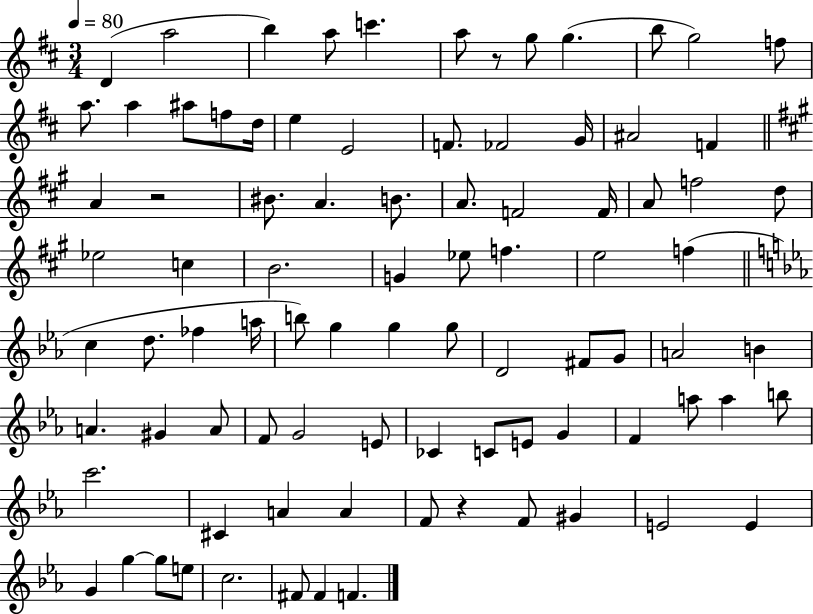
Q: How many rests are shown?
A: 3